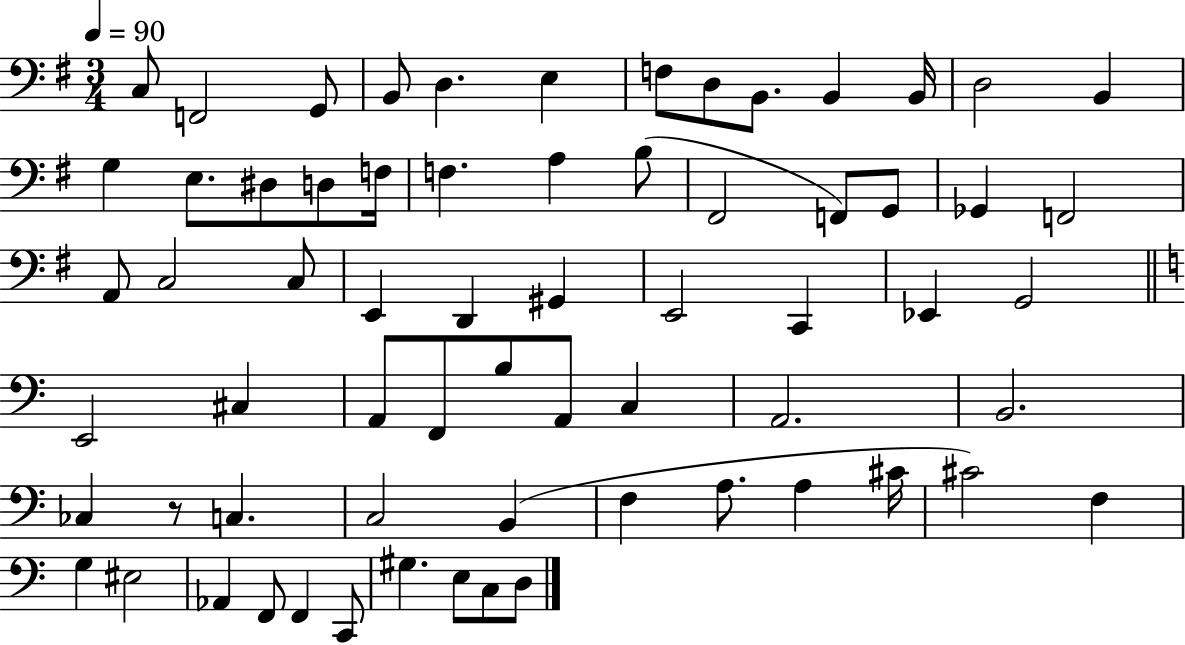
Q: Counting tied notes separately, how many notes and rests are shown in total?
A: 66